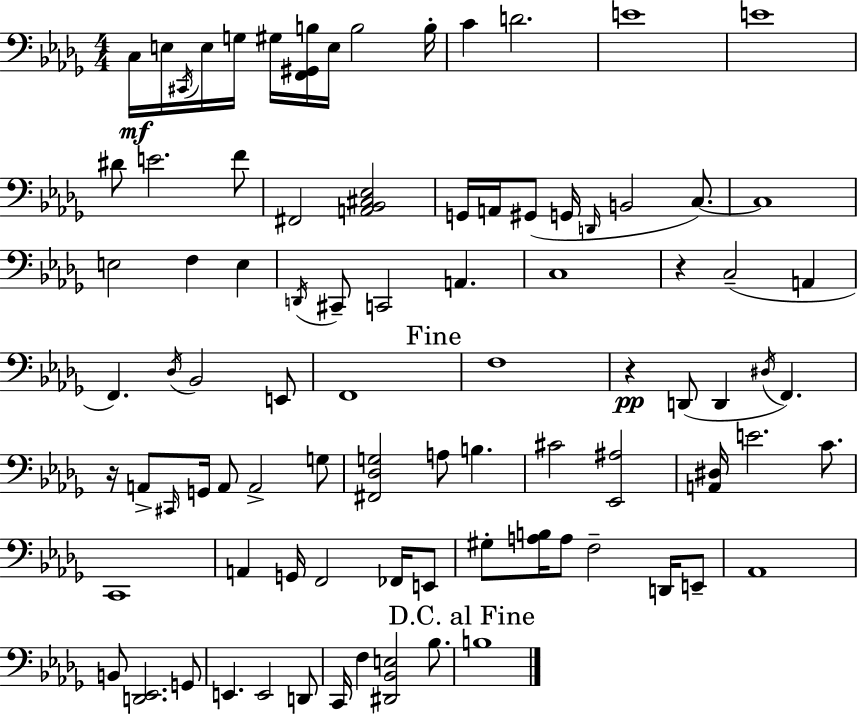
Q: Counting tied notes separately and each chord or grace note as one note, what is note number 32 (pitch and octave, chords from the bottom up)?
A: C#2